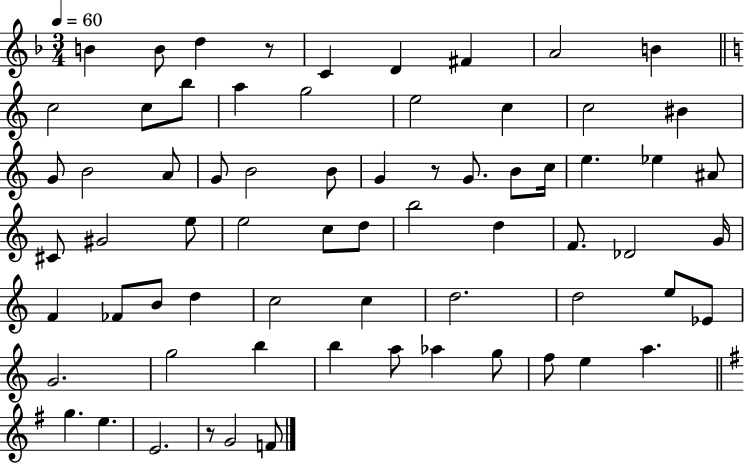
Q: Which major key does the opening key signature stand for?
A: F major